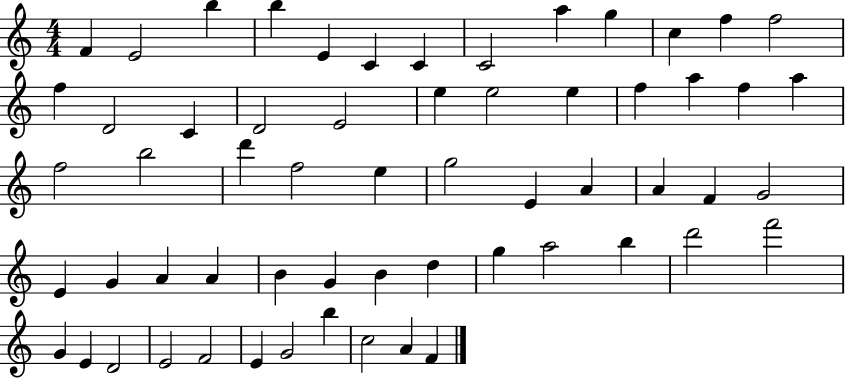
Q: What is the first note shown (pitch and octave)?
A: F4